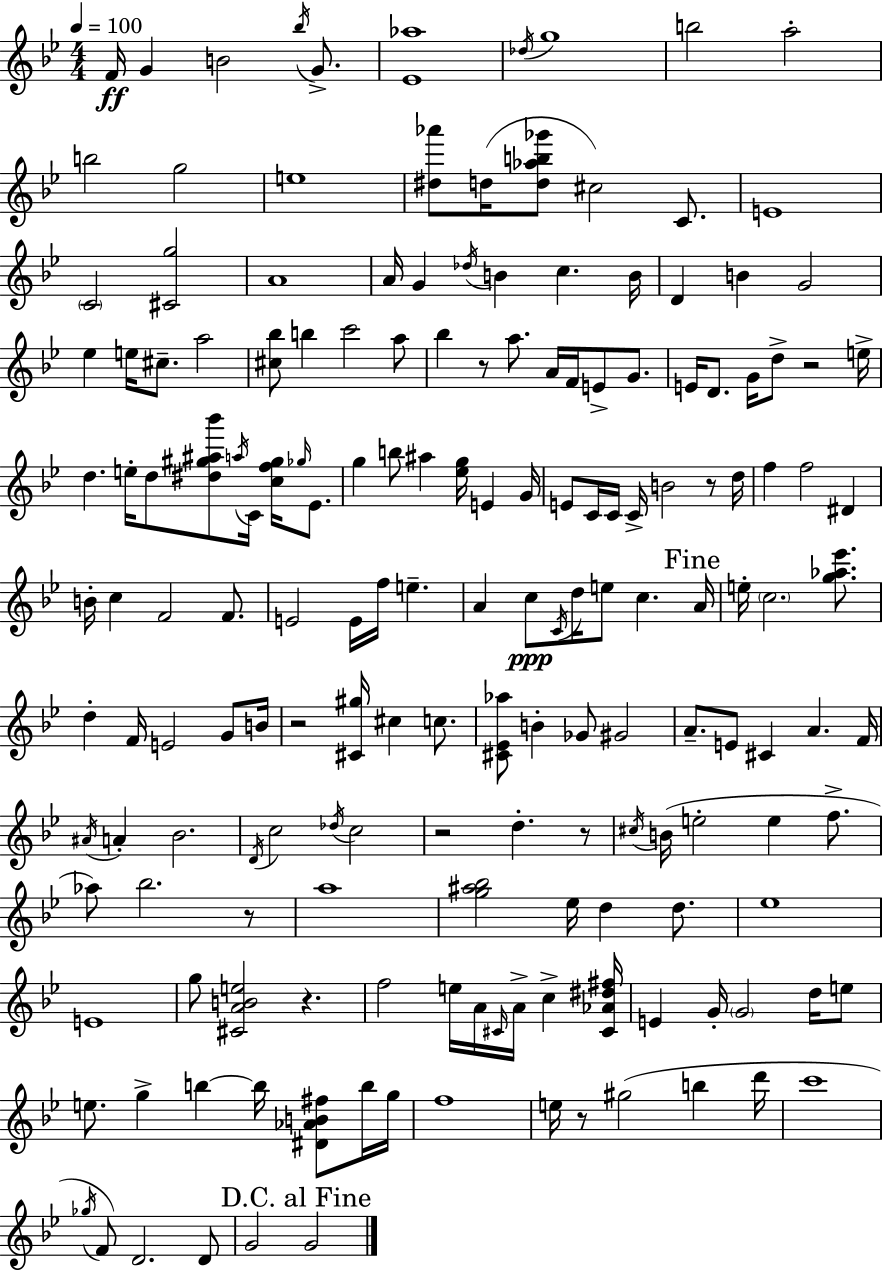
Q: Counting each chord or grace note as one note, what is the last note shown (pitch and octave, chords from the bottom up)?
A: G4